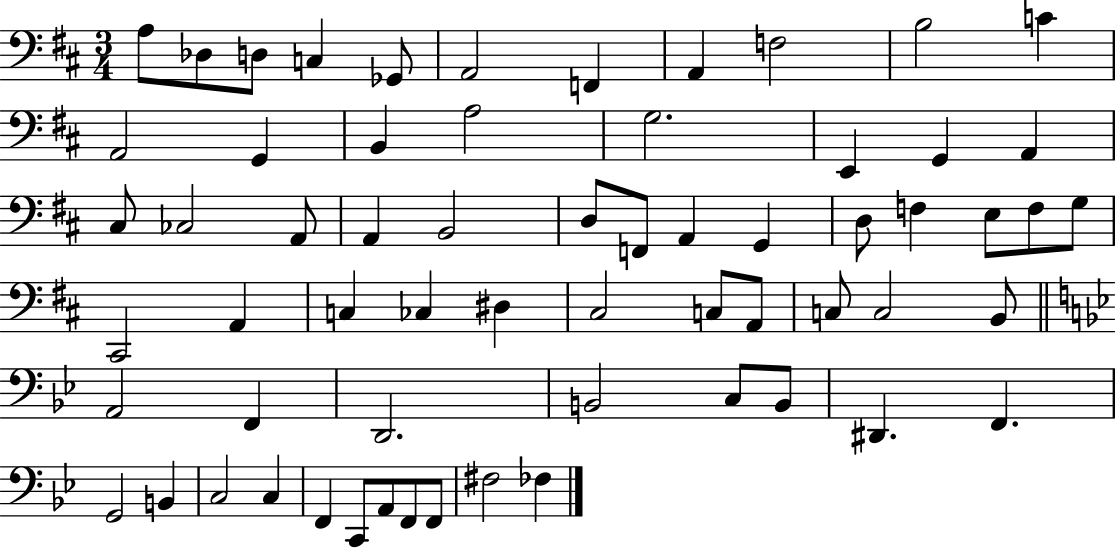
A3/e Db3/e D3/e C3/q Gb2/e A2/h F2/q A2/q F3/h B3/h C4/q A2/h G2/q B2/q A3/h G3/h. E2/q G2/q A2/q C#3/e Cb3/h A2/e A2/q B2/h D3/e F2/e A2/q G2/q D3/e F3/q E3/e F3/e G3/e C#2/h A2/q C3/q Cb3/q D#3/q C#3/h C3/e A2/e C3/e C3/h B2/e A2/h F2/q D2/h. B2/h C3/e B2/e D#2/q. F2/q. G2/h B2/q C3/h C3/q F2/q C2/e A2/e F2/e F2/e F#3/h Fb3/q